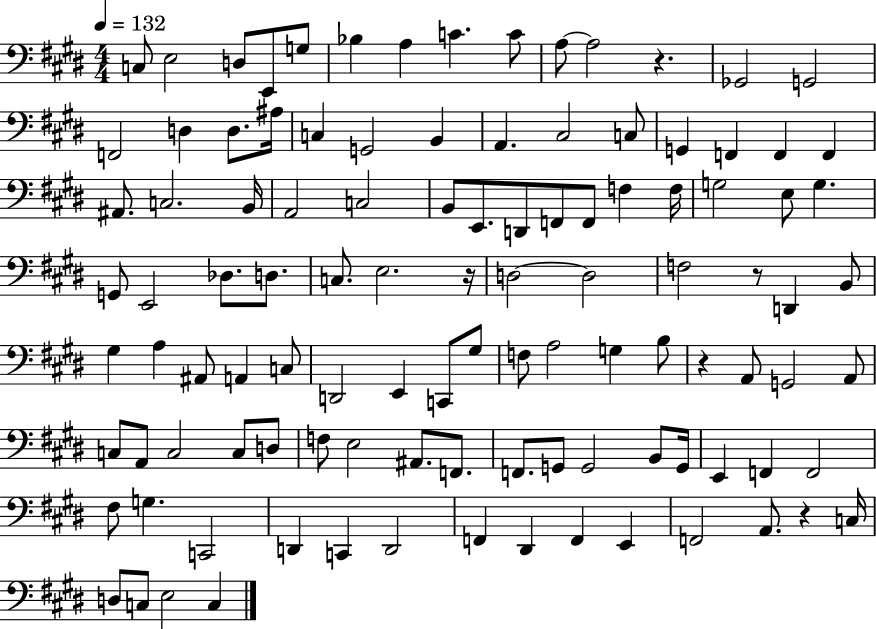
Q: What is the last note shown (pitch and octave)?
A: C3